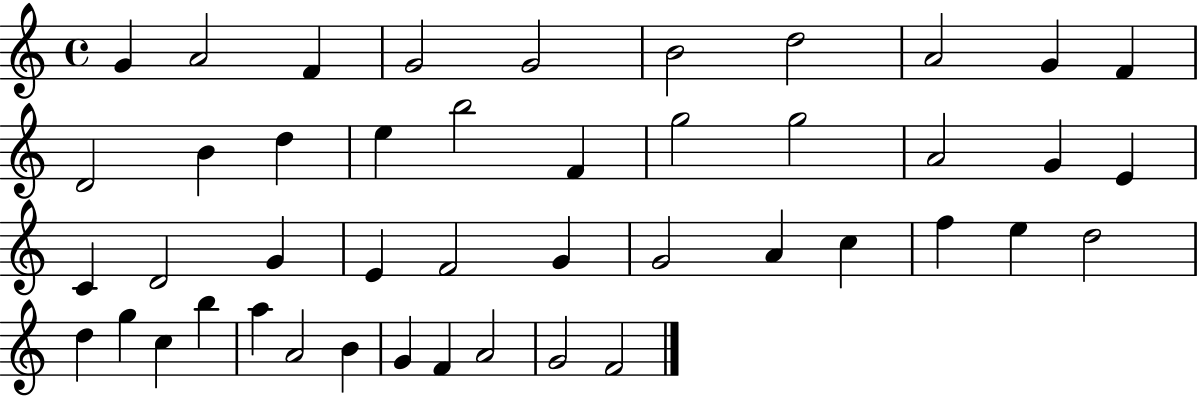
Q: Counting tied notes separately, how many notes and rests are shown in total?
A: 45